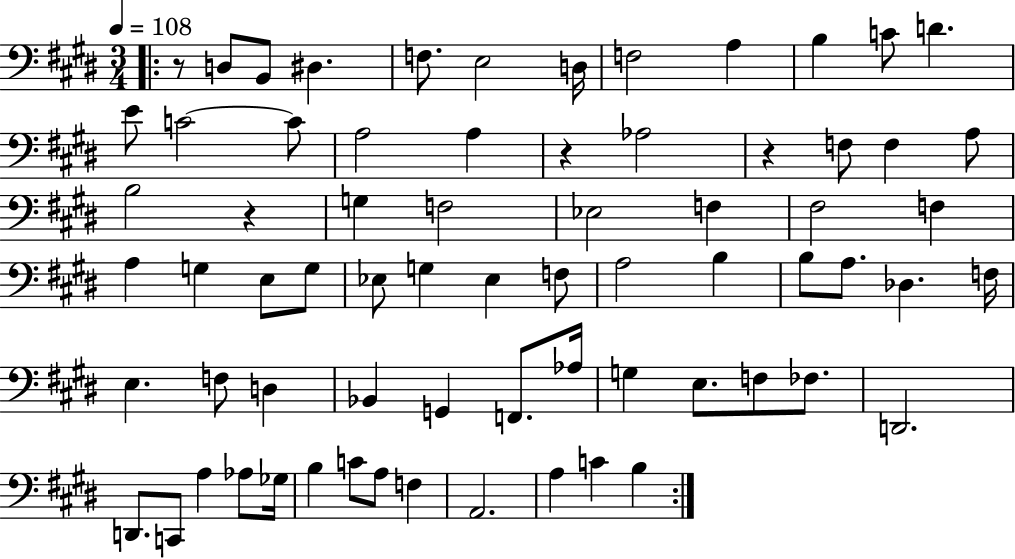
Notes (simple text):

R/e D3/e B2/e D#3/q. F3/e. E3/h D3/s F3/h A3/q B3/q C4/e D4/q. E4/e C4/h C4/e A3/h A3/q R/q Ab3/h R/q F3/e F3/q A3/e B3/h R/q G3/q F3/h Eb3/h F3/q F#3/h F3/q A3/q G3/q E3/e G3/e Eb3/e G3/q Eb3/q F3/e A3/h B3/q B3/e A3/e. Db3/q. F3/s E3/q. F3/e D3/q Bb2/q G2/q F2/e. Ab3/s G3/q E3/e. F3/e Fb3/e. D2/h. D2/e. C2/e A3/q Ab3/e Gb3/s B3/q C4/e A3/e F3/q A2/h. A3/q C4/q B3/q